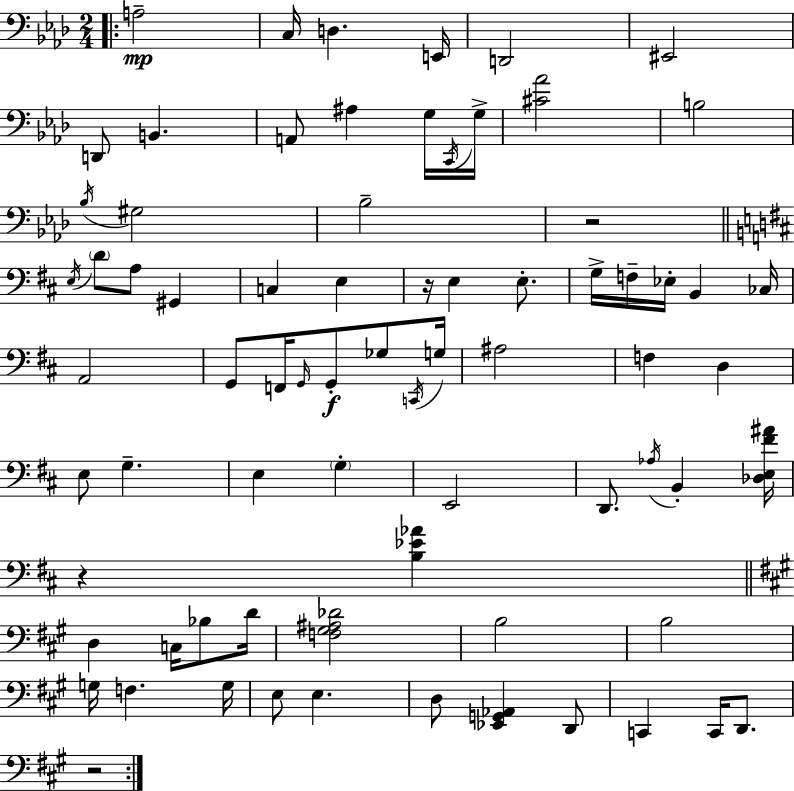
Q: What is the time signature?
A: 2/4